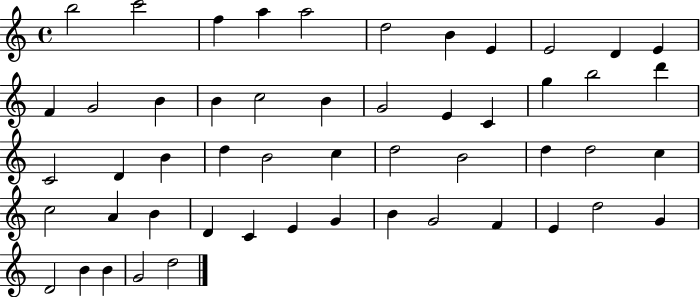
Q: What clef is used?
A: treble